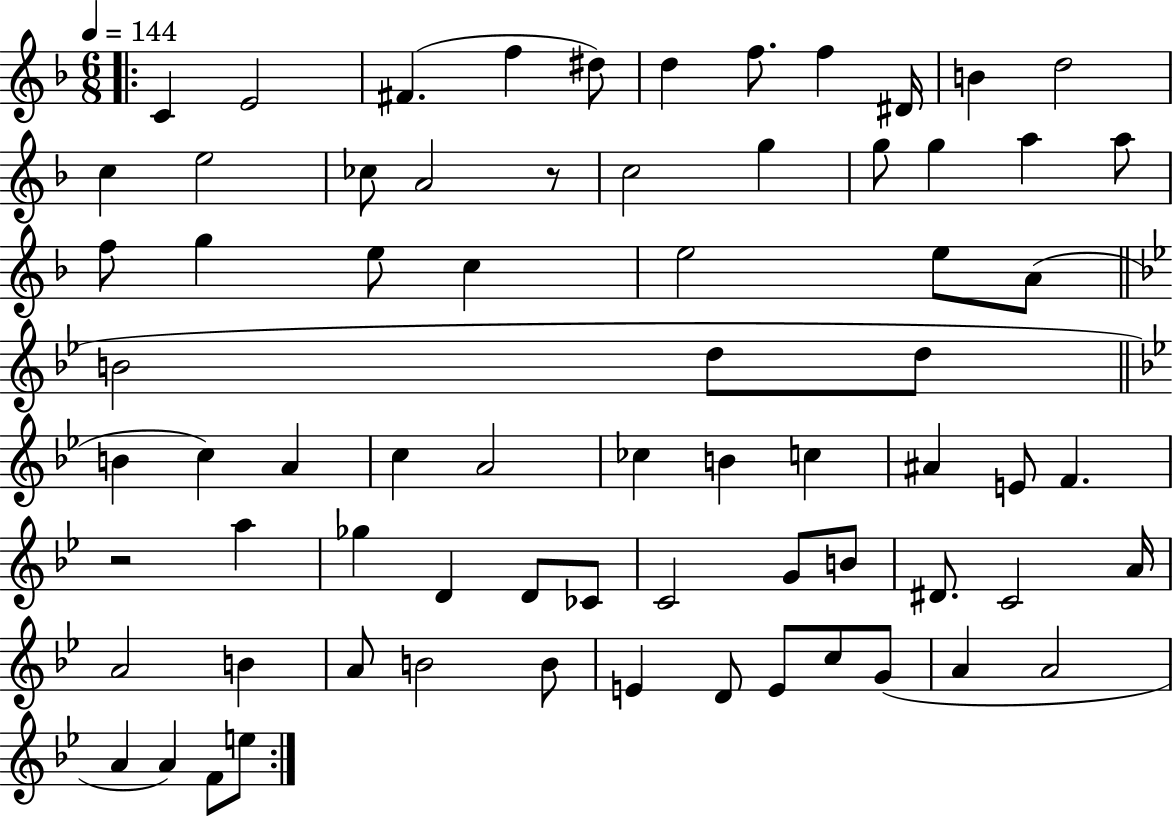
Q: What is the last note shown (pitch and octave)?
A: E5